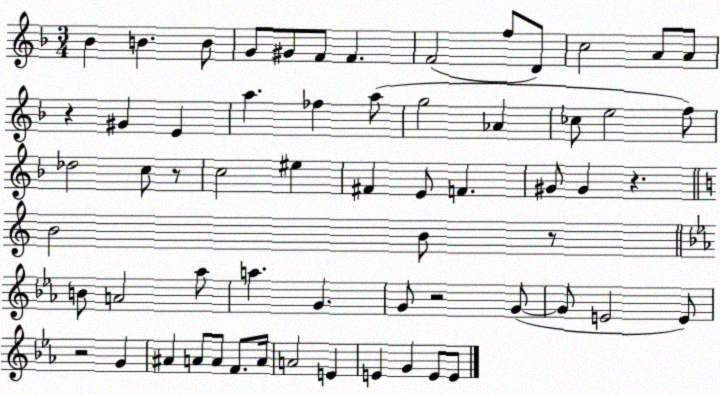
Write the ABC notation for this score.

X:1
T:
M:3/4
L:1/8
K:F
B2 =B3 =B | G ^G F F3 | (F4 f D) | c4 A A |
z2 ^G2 E2 | a3 _f2 (a | g4 _A2 | _c e4 f) |
_d4 c z | c4 ^e2 | ^F2 E =F3 | ^G ^G2 z3 ||
K:Am
B4 B z ||
K:Cm
=B =A4 _a | =a3 G3 | G z4 (G- | G =E4 =E) |
z4 G2 | ^A2 =A =A F3/2 =A/2 | =A4 =E2 | =E2 G2 =E =E |]